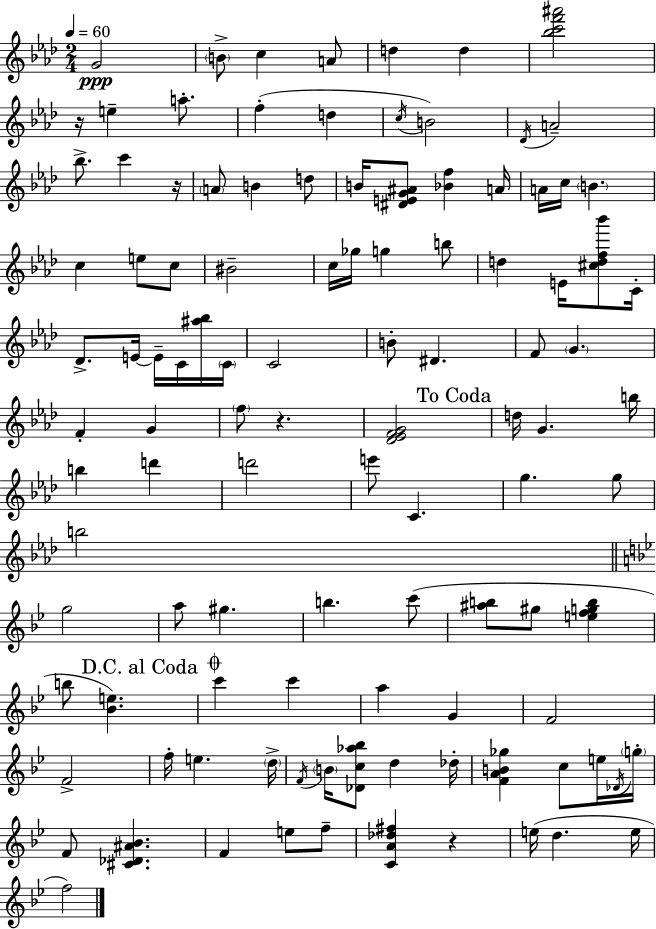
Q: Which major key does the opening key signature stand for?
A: Ab major